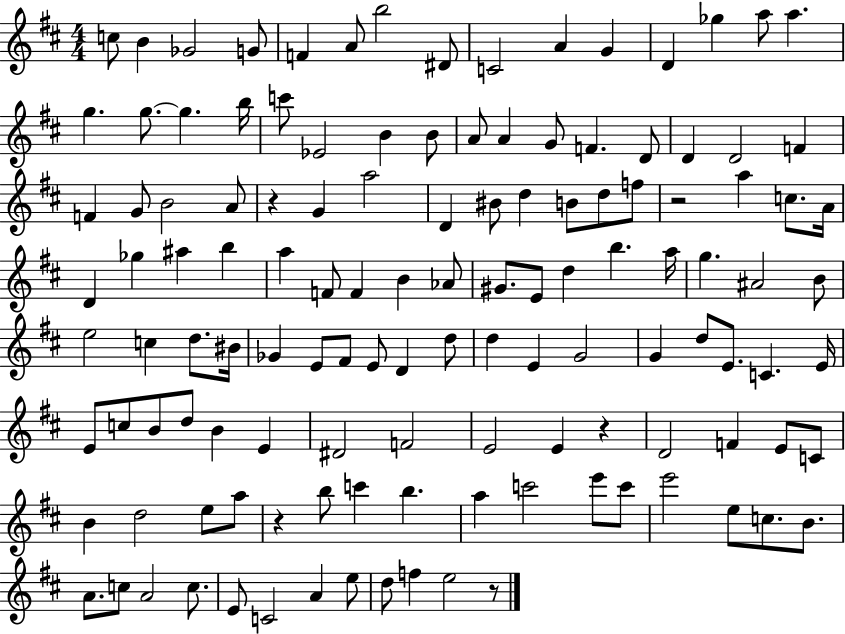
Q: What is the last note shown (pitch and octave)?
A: E5